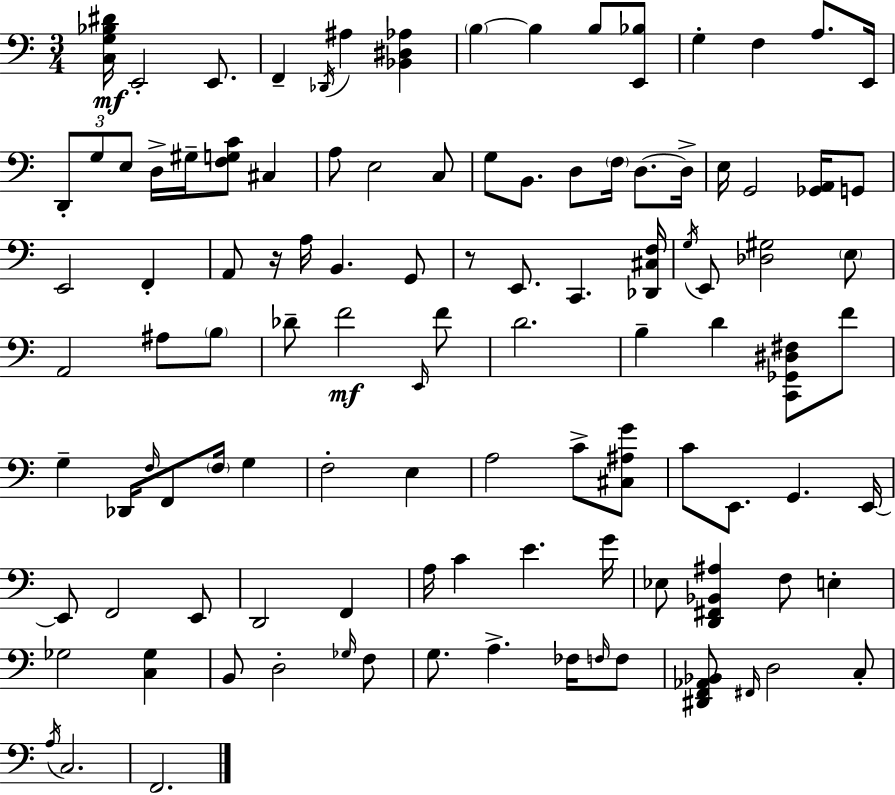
[C3,G3,Bb3,D#4]/s E2/h E2/e. F2/q {Db2/s} A#3/q [Bb2,D#3,Ab3]/q B3/q B3/q B3/e [E2,Bb3]/e G3/q F3/q A3/e. E2/s 3(D2/e G3/e E3/e) D3/s G#3/s [F3,G3,C4]/e C#3/q A3/e E3/h C3/e G3/e B2/e. D3/e F3/s D3/e. D3/s E3/s G2/h [Gb2,A2]/s G2/e E2/h F2/q A2/e R/s A3/s B2/q. G2/e R/e E2/e. C2/q. [Db2,C#3,F3]/s {G3/s} E2/e [Db3,G#3]/h E3/e A2/h A#3/e B3/e Db4/e F4/h {E2/s} F4/e D4/h. B3/q D4/q [C2,Gb2,D#3,F#3]/e F4/e G3/q Db2/s {F3/s} F2/e F3/s G3/q F3/h E3/q A3/h C4/e [C#3,A#3,G4]/e C4/e E2/e. G2/q. E2/s E2/e F2/h E2/e D2/h F2/q A3/s C4/q E4/q. G4/s Eb3/e [D2,F#2,Bb2,A#3]/q F3/e E3/q Gb3/h [C3,Gb3]/q B2/e D3/h {Gb3/s} F3/e G3/e. A3/q. Fb3/s {F3/s} F3/e [D#2,F2,Ab2,Bb2]/e {F#2/s} D3/h C3/e {A3/s} C3/h. F2/h.